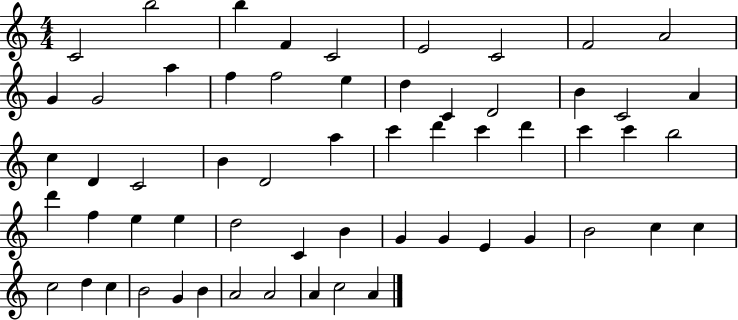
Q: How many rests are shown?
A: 0